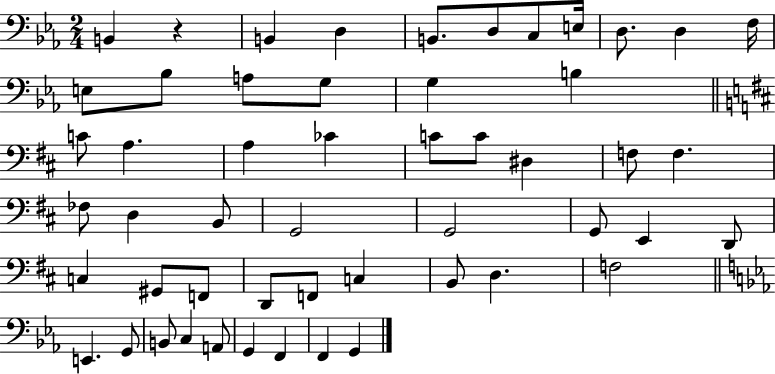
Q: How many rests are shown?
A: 1